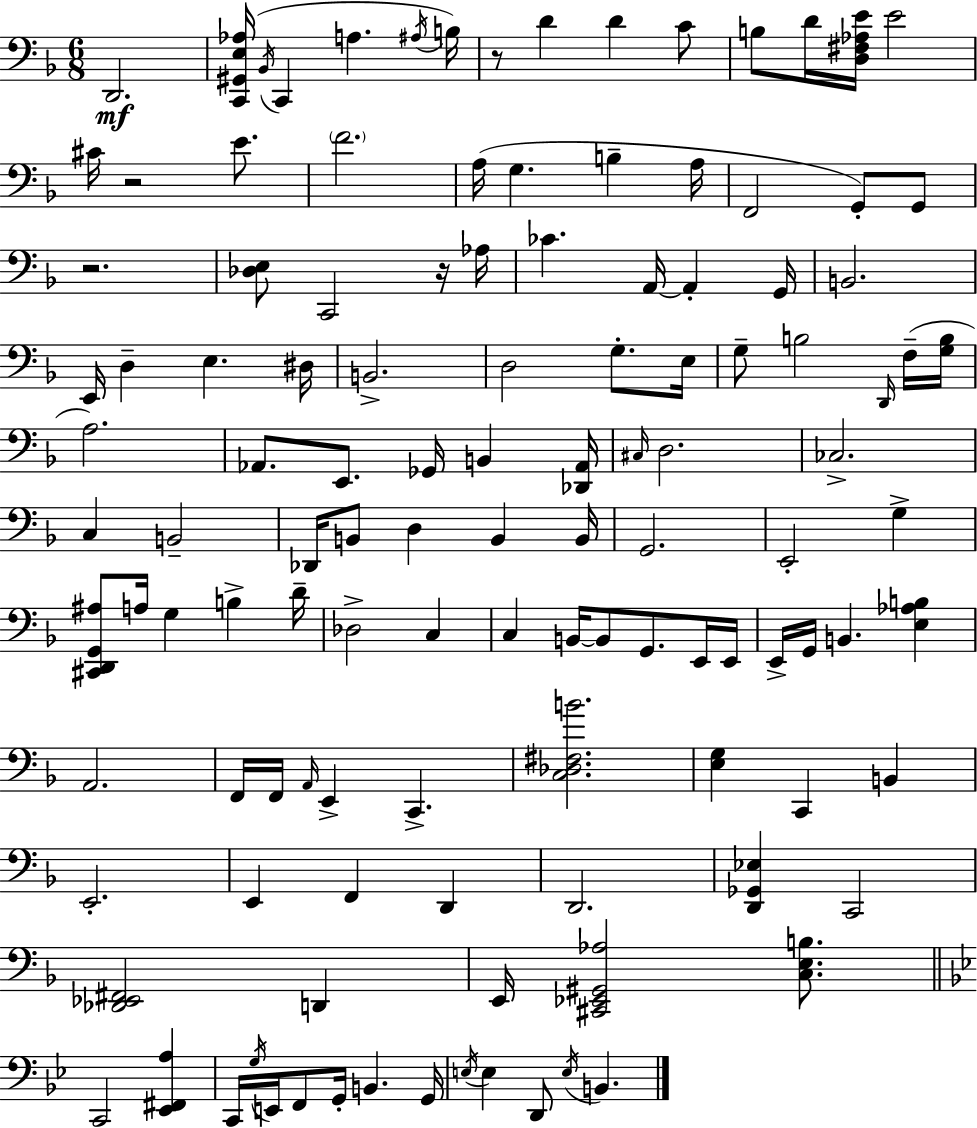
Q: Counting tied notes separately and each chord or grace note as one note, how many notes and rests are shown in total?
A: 121